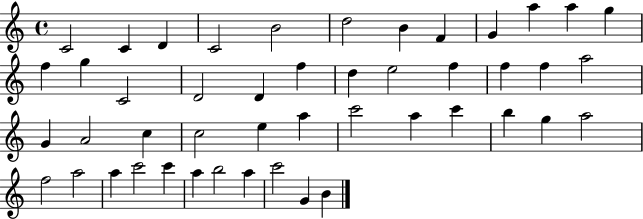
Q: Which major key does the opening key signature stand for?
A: C major